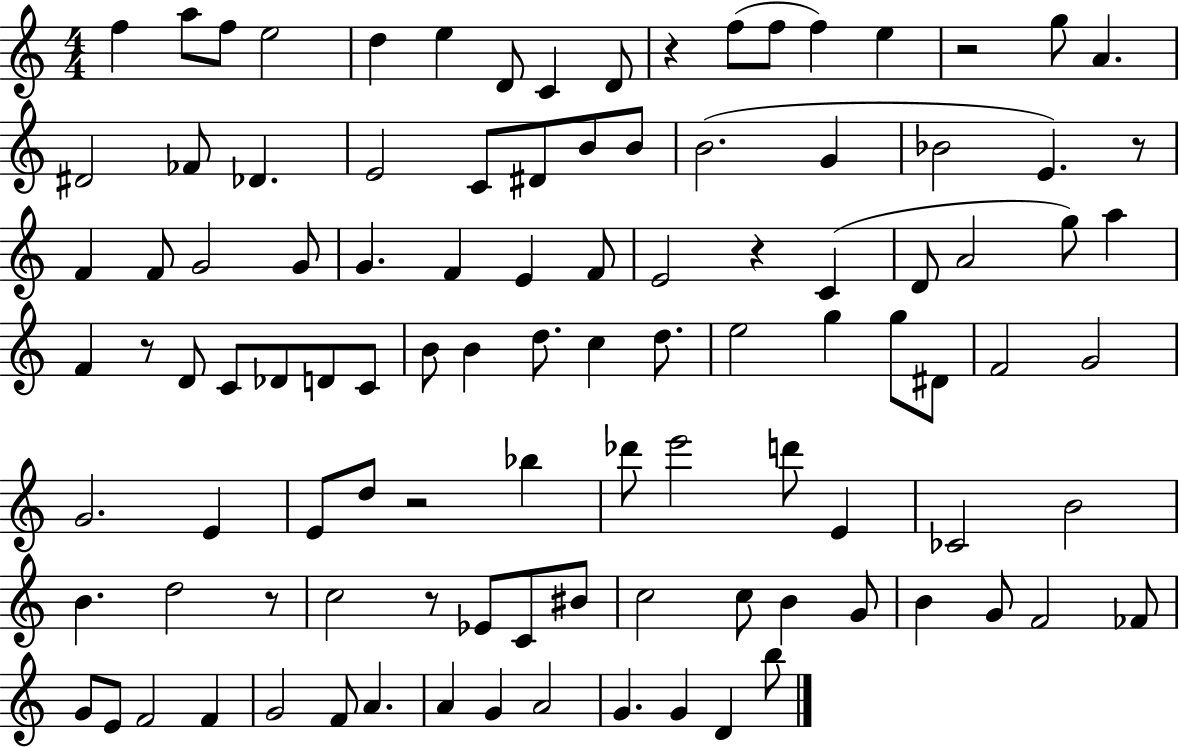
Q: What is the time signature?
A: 4/4